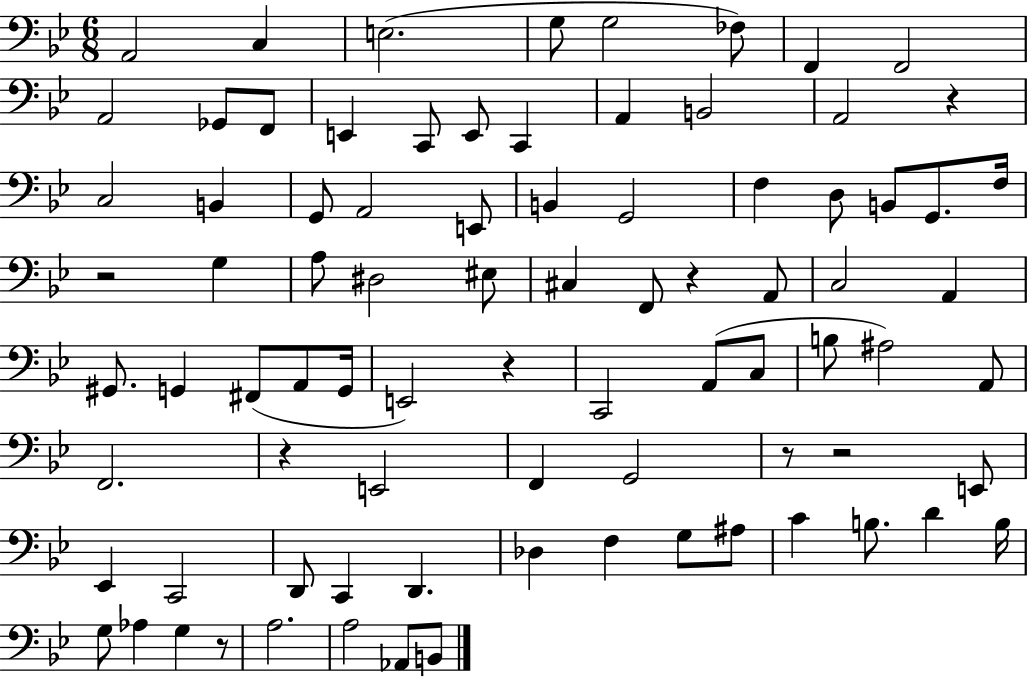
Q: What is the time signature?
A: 6/8